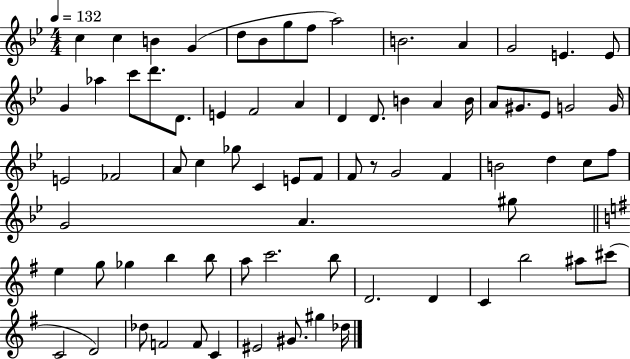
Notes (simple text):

C5/q C5/q B4/q G4/q D5/e Bb4/e G5/e F5/e A5/h B4/h. A4/q G4/h E4/q. E4/e G4/q Ab5/q C6/e D6/e. D4/e. E4/q F4/h A4/q D4/q D4/e. B4/q A4/q B4/s A4/e G#4/e. Eb4/e G4/h G4/s E4/h Fb4/h A4/e C5/q Gb5/e C4/q E4/e F4/e F4/e R/e G4/h F4/q B4/h D5/q C5/e F5/e G4/h A4/q. G#5/e E5/q G5/e Gb5/q B5/q B5/e A5/e C6/h. B5/e D4/h. D4/q C4/q B5/h A#5/e C#6/e C4/h D4/h Db5/e F4/h F4/e C4/q E#4/h G#4/e. G#5/q Db5/s